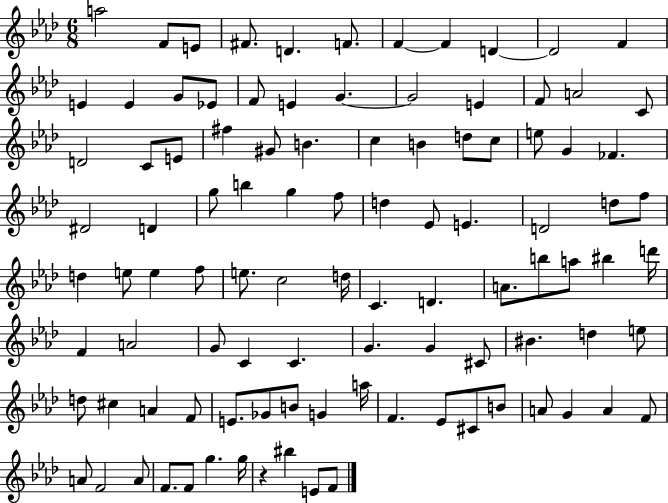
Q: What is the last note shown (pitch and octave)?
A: F4